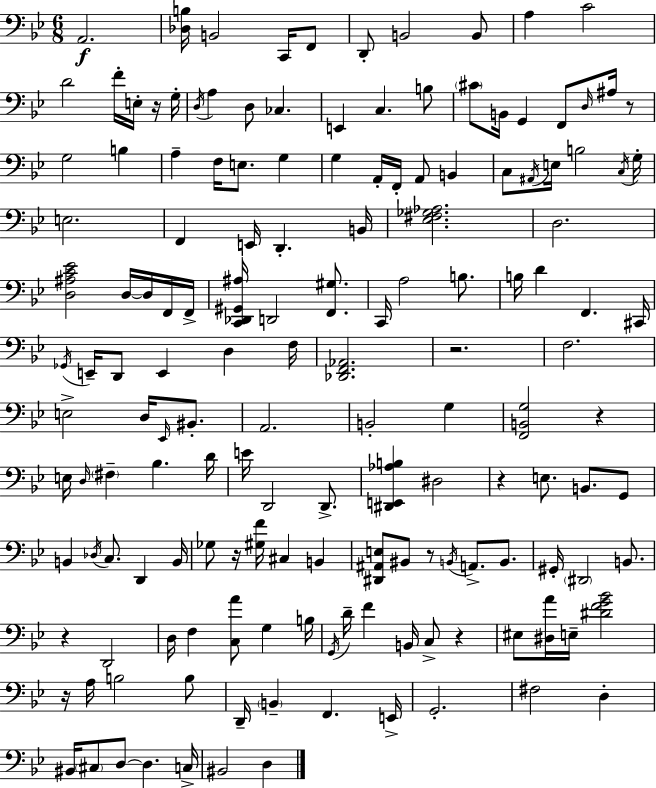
{
  \clef bass
  \numericTimeSignature
  \time 6/8
  \key bes \major
  a,2.\f | <des b>16 b,2 c,16 f,8 | d,8-. b,2 b,8 | a4 c'2 | \break d'2 f'16-. e16-. r16 g16-. | \acciaccatura { d16 } a4 d8 ces4. | e,4 c4. b8 | \parenthesize cis'8 b,16 g,4 f,8 \grace { d16 } ais16 r8 | \break g2 b4 | a4-- f16 e8. g4 | g4 a,16-. f,16-. a,8 b,4 | c8 \acciaccatura { ais,16 } e16 b2 \acciaccatura { c16 } g16-. | \break e2. | f,4 e,16 d,4.-. b,16 | <ees fis ges aes>2. | d2. | \break <d ais c' ees'>2 d16~ d16 f,16 f,16-> | <c, des, gis, ais>16 d,2 <f, gis>8. | c,16 a2 b8. | b16 d'4 f,4. cis,16 | \break \acciaccatura { ges,16 } e,16-- d,8 e,4 d4 f16 | <des, f, aes,>2. | r2. | f2. | \break e2-> d16 \grace { ees,16 } bis,8.-. | a,2. | b,2-. g4 | <f, b, g>2 r4 | \break e16 \grace { d16 } \parenthesize fis4-- bes4. d'16 | e'16 d,2 d,8.-> | <dis, e, aes b>4 dis2 | r4 e8. b,8. g,8 | \break b,4 \acciaccatura { des16 } c8. d,4 b,16 | ges8 r16 <gis f'>16 cis4 b,4 | <dis, ais, e>8 bis,8 r8 \acciaccatura { b,16 } a,8.-> b,8. | gis,16-. \parenthesize dis,2 b,8. | \break r4 d,2 | d16 f4 <c a'>8 g4 b16 | \acciaccatura { g,16 } d'16-- f'4 b,16 c8-> r4 | eis8 <dis a'>16 e16-- <dis' f' g' bes'>2 | \break r16 a16 b2 b8 | d,16-- \parenthesize b,4-- f,4. e,16-> | g,2.-. | fis2 d4-. | \break bis,16 \parenthesize cis8 d8~ d4. c16-> | bis,2 d4 | \bar "|."
}